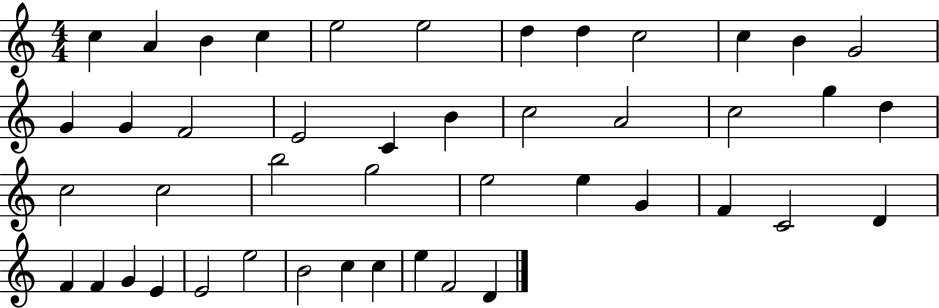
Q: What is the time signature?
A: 4/4